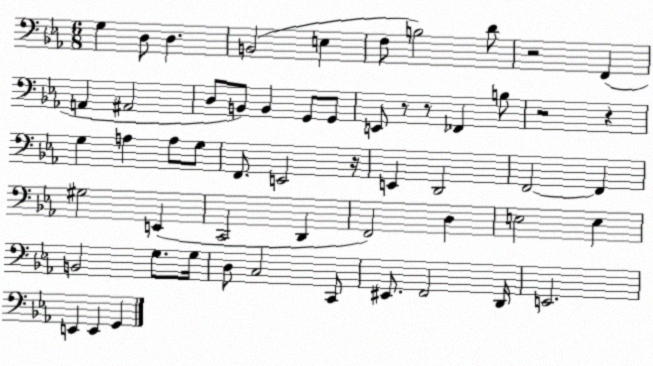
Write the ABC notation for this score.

X:1
T:
M:6/8
L:1/8
K:Eb clef=bass
G,2 D, D,3 | (=B,,4 =E,2 | F, =B,4) D | z4 (F,,2 |
=A,,2 ^A,,4 | D, =B,,) =B,,2 G,, G,, | =E,, z z _F,,2 =B, | z4 z2 |
G,2 =A,2 =A, G, | F,,3/2 =E,,4 z/2 | =E,,2 D,,4 | F,,4- F,,2 |
^G,4 (=E,,2 | C,,4 D,,2 | F,,4) D,2 | =E,4 =E,2 |
=B,,4 G,3/2 G,/2 | D, C,4 C,, | ^E,,3/2 F,,4 D,,/2 | =E,,6 |
=E,,2 =E,,2 G,,2 |]